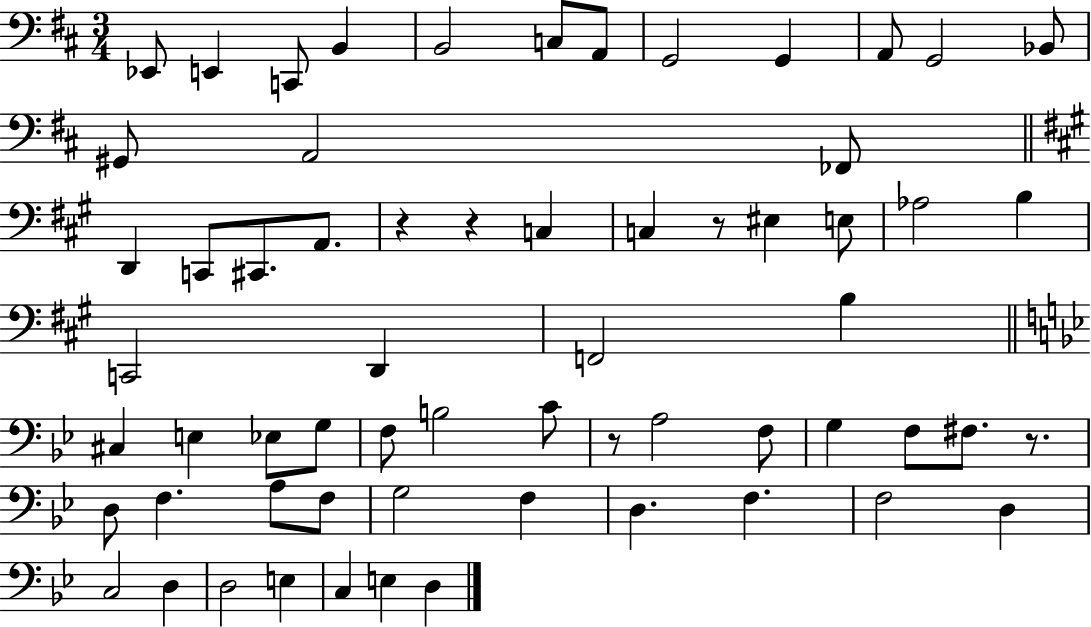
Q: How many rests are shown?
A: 5